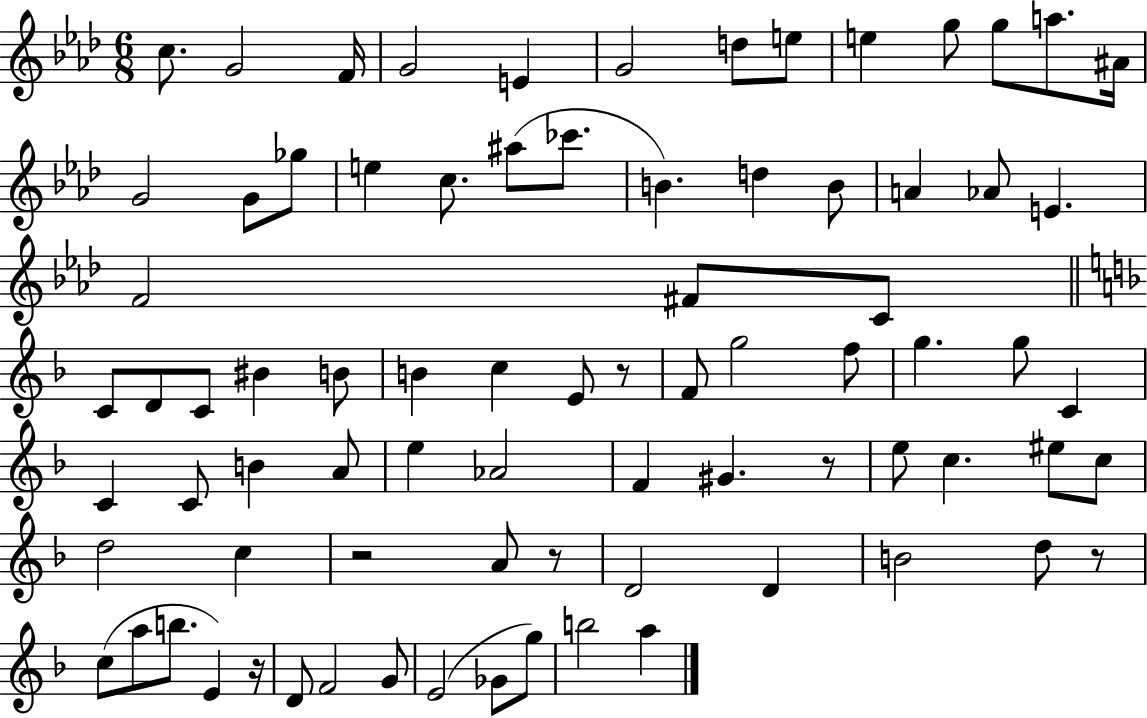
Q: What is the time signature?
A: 6/8